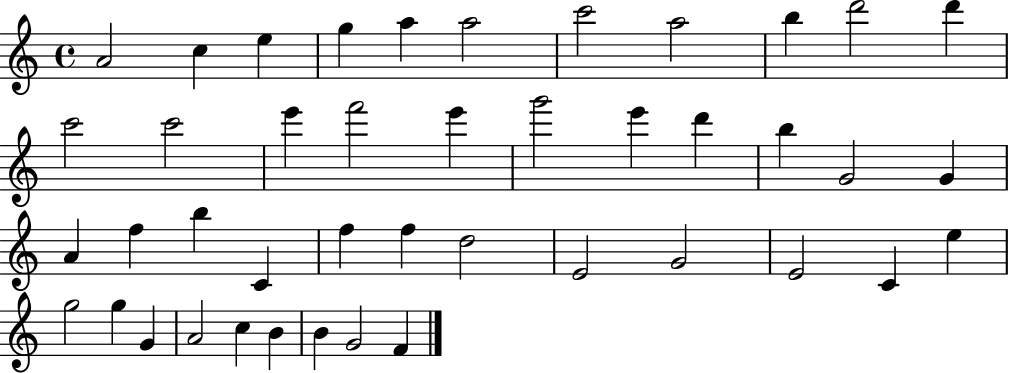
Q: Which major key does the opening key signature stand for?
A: C major